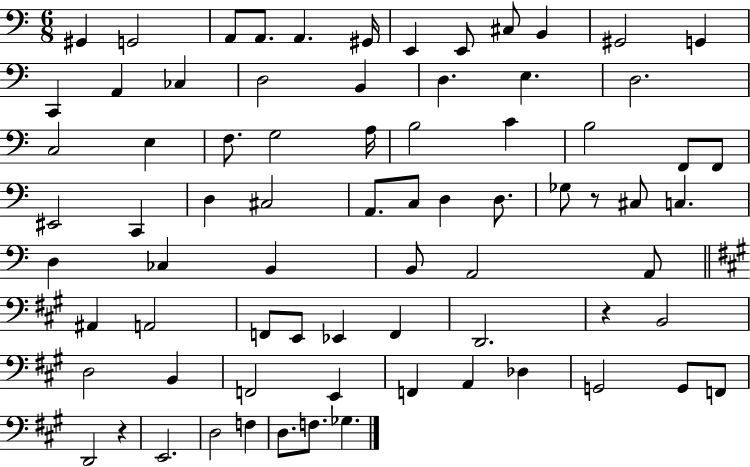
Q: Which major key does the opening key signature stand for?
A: C major